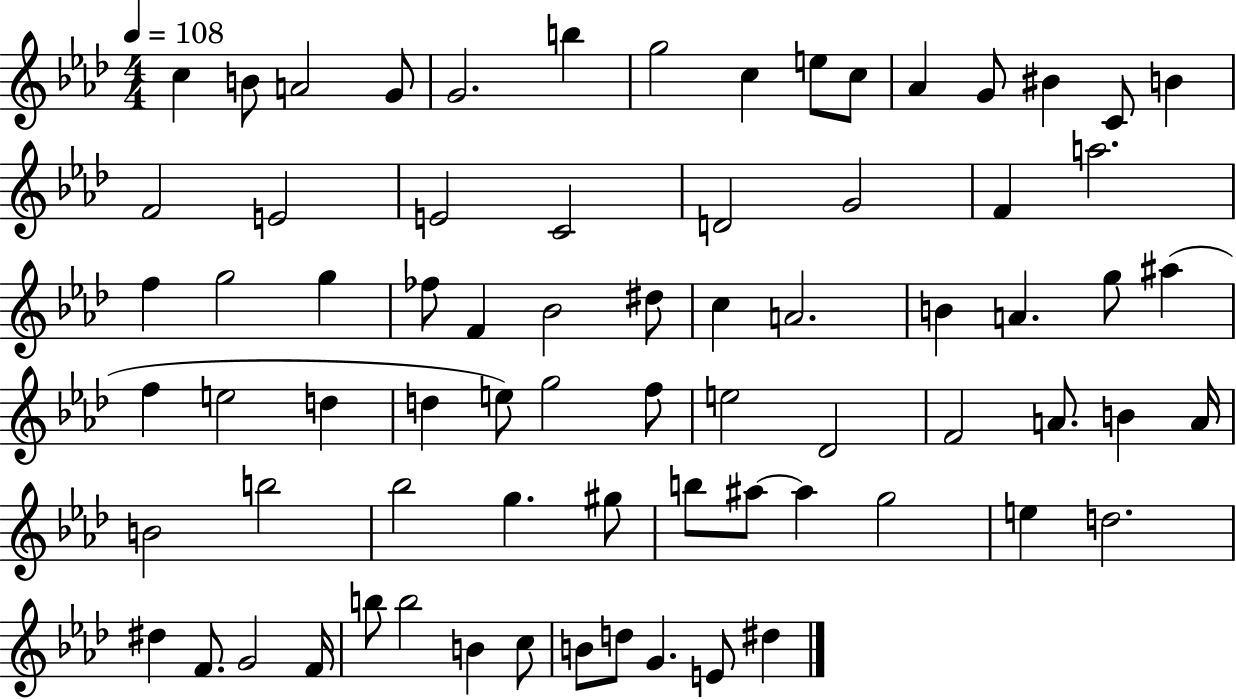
X:1
T:
M:4/4
L:1/8
Q:1/4=108
K:Ab
c2 =B =A4 G | G6 =b2 | g4 c2 =e c | A2 G ^B2 C =B2 |
F4 =E4 | =E4 C4 | =D4 G4 | F2 =a6 |
f2 g4 g2 | _f =F2 B4 ^d | c2 =A6 | =B2 =A3 g (^a2 |
f2 =e4 =d2 | =d2 =e) g4 f | =e4 D4 | F4 =A3/2 =B2 =A/2 |
=B4 =b4 | b4 g3 ^g | =b ^a- ^a2 g4 | =e2 =d6 |
^d2 F3/2 G4 F/2 | =b =b4 =B2 c | =B =d G3 =E ^d2 |]